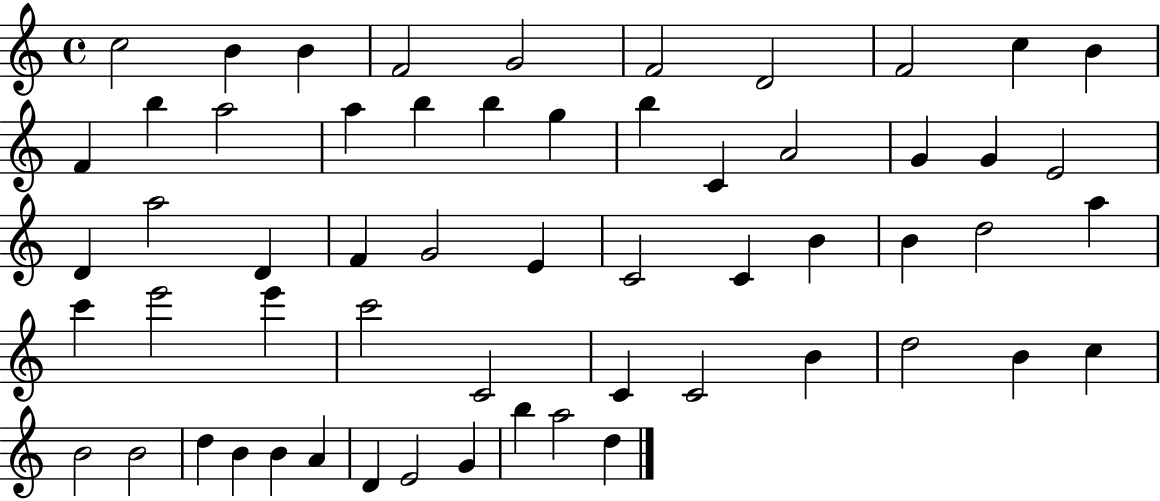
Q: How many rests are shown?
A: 0